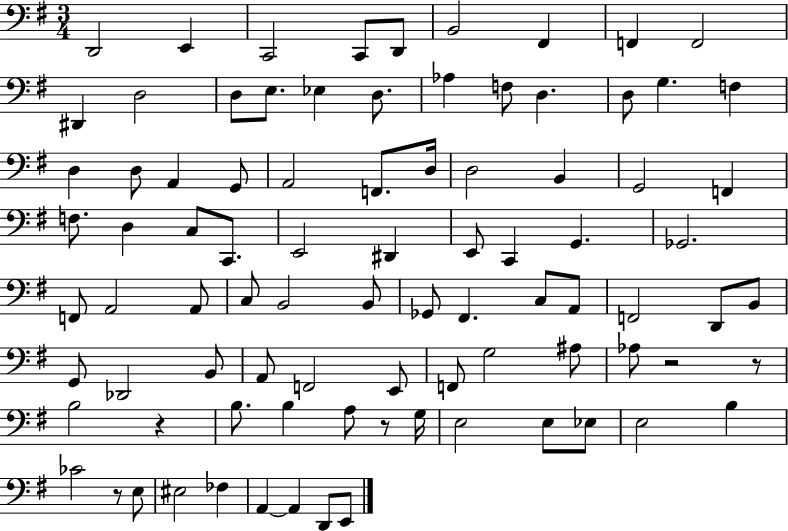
X:1
T:
M:3/4
L:1/8
K:G clef=bass
D,,4 E,,2 | C,,4 C,, D,, | B,,4 F,,2 | =F,,2 =F,,4 |
^D,,2 =D,4 | D, E,3/2 _E,2 D,3/2 | _A,2 =F, D,3 | D, G,3 =F,2 |
D,2 D, A,,2 G,, | A,,4 =F,,3/2 D,/2 | D,4 B,,2 | G,,4 =F,,2 |
=F,3/2 D,2 C, C,,3/2 | E,,4 ^D,,2 | E,, C,,2 G,,3 | _G,,6 |
=F,, A,,4 A,, | C, B,,4 B,, | _G,, F,,3 C, A,, | =F,,4 D,, B,, |
G,, _D,,4 B,, | A,, =F,,4 E,, | =F,, G,4 ^A, | _A, z4 z |
B,4 z2 | B,3/2 B,2 A, z G,/2 | E,4 E, _E, | E,4 B,2 |
_C4 z E, | ^E,4 _F,2 | A,,2- A,,2 D,, E,, |]